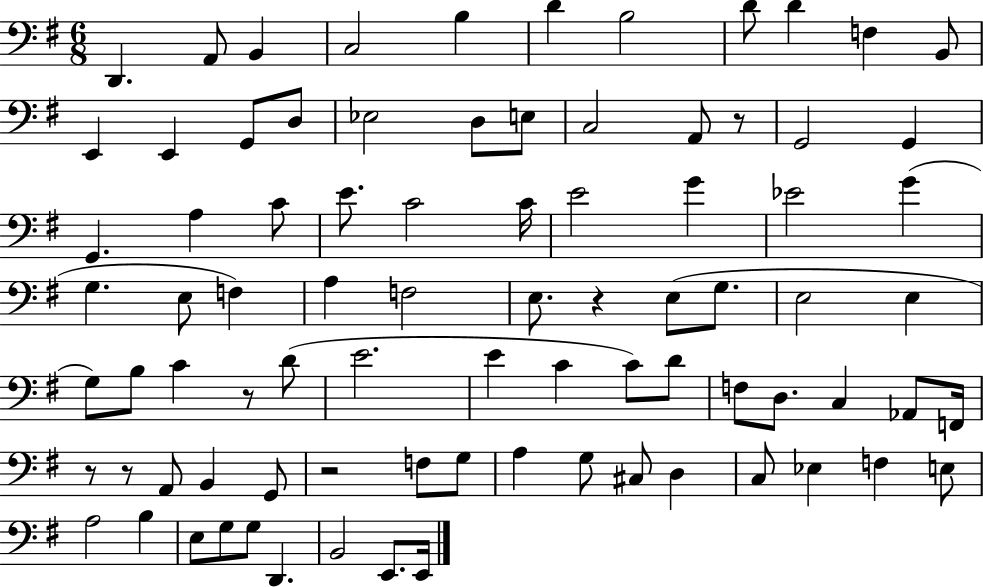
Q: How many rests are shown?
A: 6